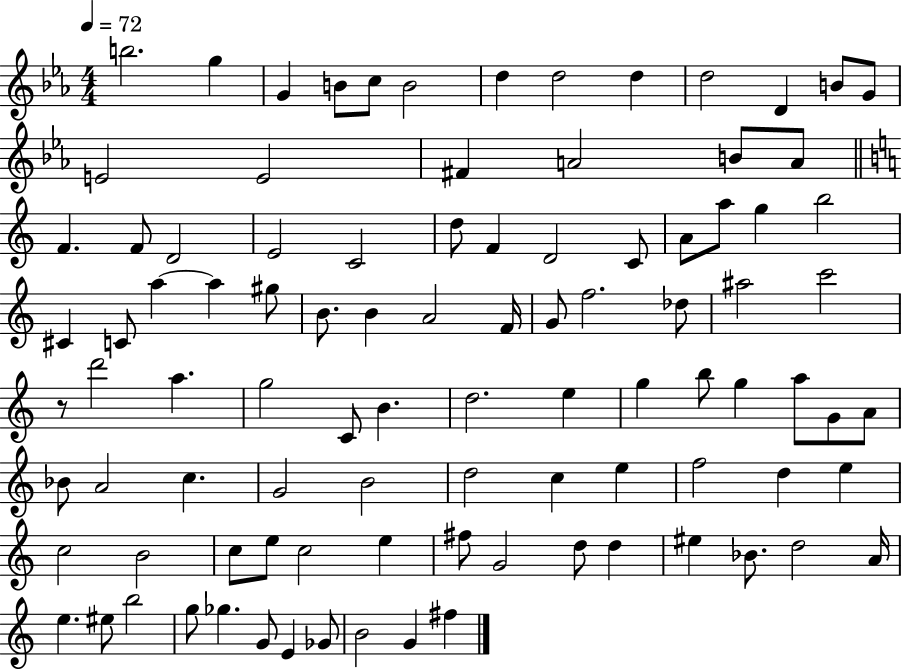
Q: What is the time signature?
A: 4/4